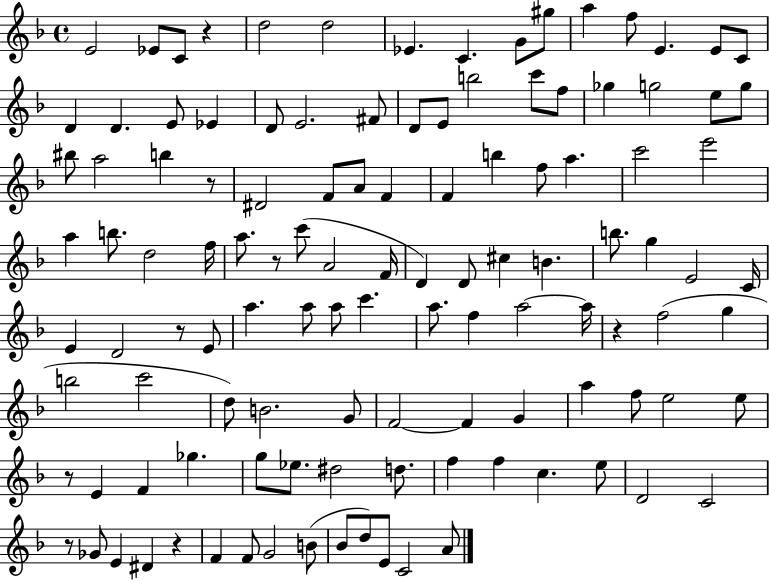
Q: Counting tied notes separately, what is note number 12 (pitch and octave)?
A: E4